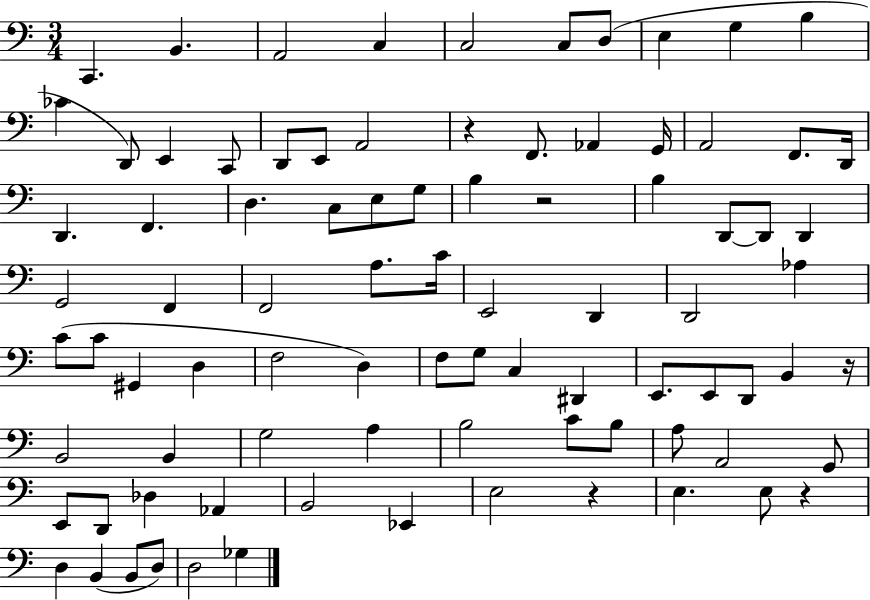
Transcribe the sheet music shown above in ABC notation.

X:1
T:
M:3/4
L:1/8
K:C clef=bass
C,,3 B,,3 | A,,4 C,2 | C,4 C, (D, | E,2 G,2 B,2 |
_C2 D,,) E,,2 =C,, | D,, E,, A,,4 | z2 F,,3/2 _A,,2 G,,/2 | A,,4 F,,3/2 D,,/2 |
D,,3 F,,3 | D,3 C, E, G, | B,2 z4 | B,2 D,,- D,, D,,2 |
G,,4 F,,2 | F,,4 A,3/2 C/2 | E,,4 D,,2 | D,,4 _A,2 |
(C C ^G,,2 D,2 | F,4 D,2) | F, G, C,2 ^D,,2 | E,,3/2 E,, D,, B,,2 z/2 |
B,,4 B,,2 | G,4 A,2 | B,4 C B, | A, A,,4 G,, |
E,, D,, _D,2 _A,,2 | B,,4 _E,,2 | E,4 z2 | E,3 E, z2 |
D,2 (B,,2 B,, D,) | D,4 _G,2 |]